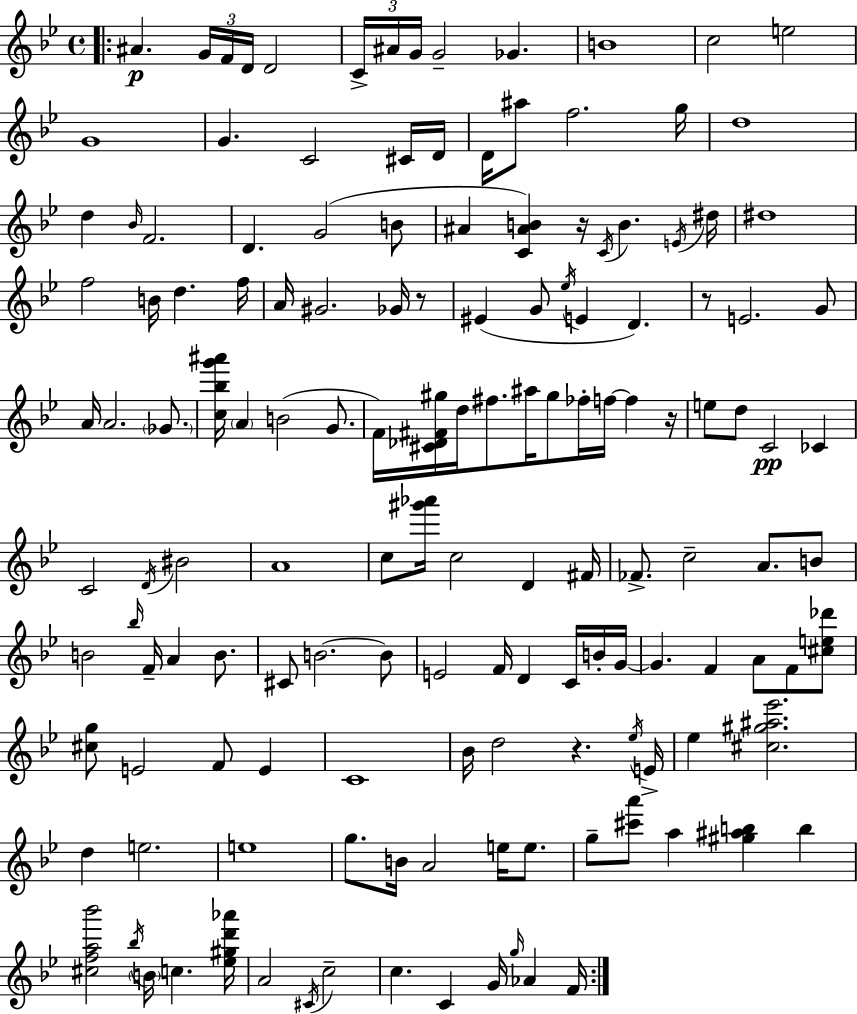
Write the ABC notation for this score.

X:1
T:
M:C
L:1/8
K:Bb
|: !p!^A3 (3G/2 F/2 D/2 D4 | (3!accent!C/2 ^A/2 G/2 !tenuto!G4 _G3 | =B8 | c4 =e4 |
G8 | G3 C4 ^C/2 D/2 | D/2 ^a f6 g/2 | d8 |
d2 {B/2} F6 | D3 (G4 =B | ^A2 [C^A=B]2) z/2 {/C/2} =B3 {/=E/2} ^d/2 | ^d8 |
f4 =B/2 d3 f/2 | A/2 ^G6 _G/2 z | (^E2 G {/_e/2} =E2 D3) | z =E6 G |
A/2 A6 _G3/2 | [cbg'^a']/2 =A2 (=B4 G3/2 | F/2) [^C_D^F^g]/2 =d/2 ^f3/2 ^a/2 ^g ._f/2 =f/2- =f2 z/2 | =e d !pp!C4 _C2 |
C4 {/D/2} ^B4 | A8 | c [^g'_a']/2 c4 D2 ^F/2 | !accent!_F3/2 !tenuto!c4 A3/2 =B |
=B4 {_b/2} !tenuto!F/2 A2 =B3/2 | ^C =B6- =B | =E4 F/2 D2 C/2 .=B/2 G/2- | G3 F2 A F [^c=e_d'] |
[^cg] =E4 F =E2 | C8 | B/2 d4 z3 {/e/2} !accent!=E/2 | e2 [^c^g^ae']6 |
d2 =e6 | =e8 | g3/2 =B/2 A4 =e/2 =e3/2 | !tenuto!g [^c'a'] a2 [^g^a=b]2 =b2 |
[^cfab']4 {/b/2} =B/2 =c3 [e^gd'_a']/2 | A4 {/^C/2} !tenuto!=c4 | c3 C2 G/2 {g/2} _A2 F/2 :|